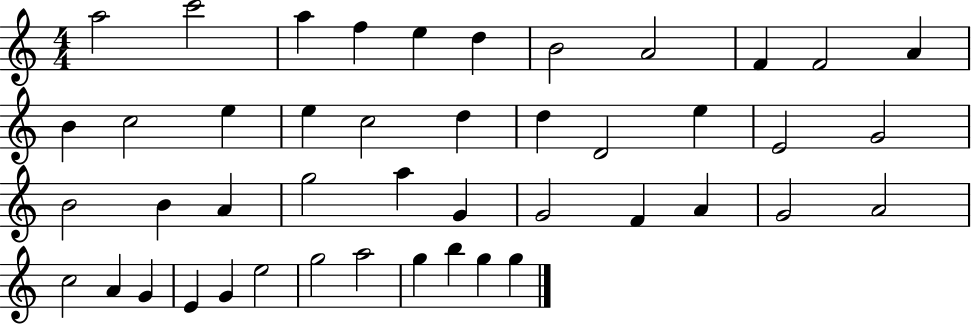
A5/h C6/h A5/q F5/q E5/q D5/q B4/h A4/h F4/q F4/h A4/q B4/q C5/h E5/q E5/q C5/h D5/q D5/q D4/h E5/q E4/h G4/h B4/h B4/q A4/q G5/h A5/q G4/q G4/h F4/q A4/q G4/h A4/h C5/h A4/q G4/q E4/q G4/q E5/h G5/h A5/h G5/q B5/q G5/q G5/q